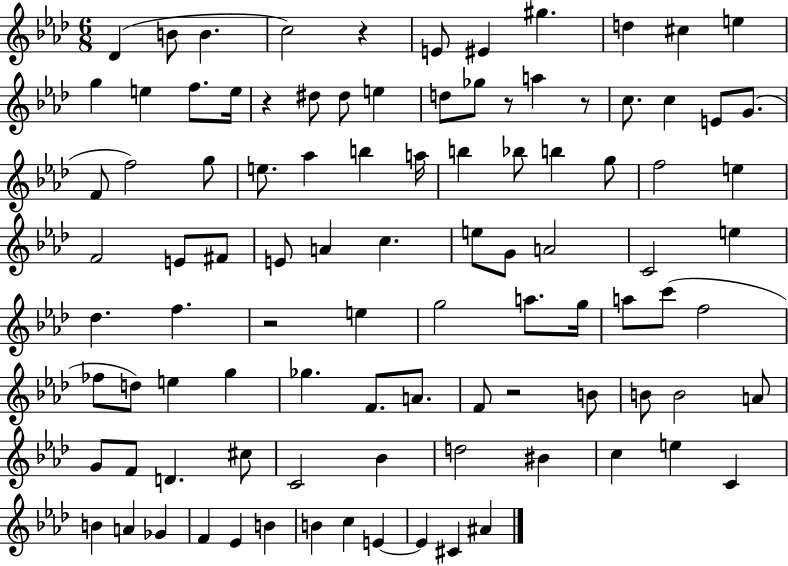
{
  \clef treble
  \numericTimeSignature
  \time 6/8
  \key aes \major
  des'4( b'8 b'4. | c''2) r4 | e'8 eis'4 gis''4. | d''4 cis''4 e''4 | \break g''4 e''4 f''8. e''16 | r4 dis''8 dis''8 e''4 | d''8 ges''8 r8 a''4 r8 | c''8. c''4 e'8 g'8.( | \break f'8 f''2) g''8 | e''8. aes''4 b''4 a''16 | b''4 bes''8 b''4 g''8 | f''2 e''4 | \break f'2 e'8 fis'8 | e'8 a'4 c''4. | e''8 g'8 a'2 | c'2 e''4 | \break des''4. f''4. | r2 e''4 | g''2 a''8. g''16 | a''8 c'''8( f''2 | \break fes''8 d''8) e''4 g''4 | ges''4. f'8. a'8. | f'8 r2 b'8 | b'8 b'2 a'8 | \break g'8 f'8 d'4. cis''8 | c'2 bes'4 | d''2 bis'4 | c''4 e''4 c'4 | \break b'4 a'4 ges'4 | f'4 ees'4 b'4 | b'4 c''4 e'4~ | e'4 cis'4 ais'4 | \break \bar "|."
}